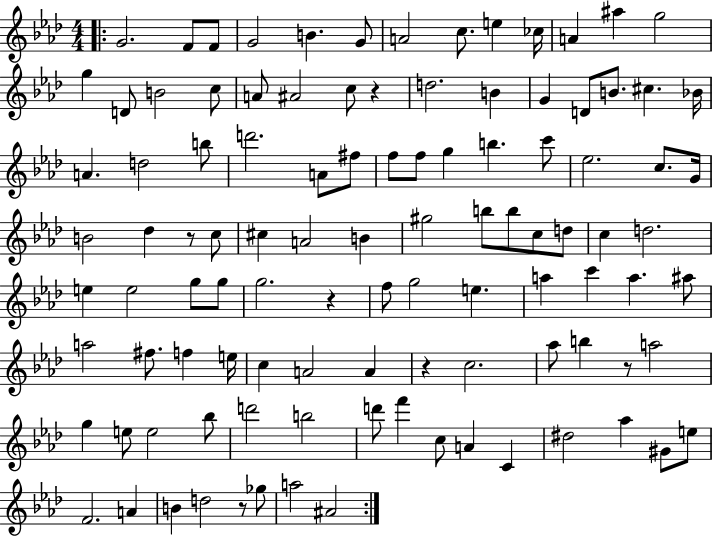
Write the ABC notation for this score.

X:1
T:
M:4/4
L:1/8
K:Ab
|: G6 F F | G4 =B3 G | =A4 c3/2 =e2 _c/2 | =A2 ^a2 g4 |
g2 =D =B4 c | =A ^A4 c z2 | =d6 =B2 | G2 =D =B3/2 ^c3 _B/2 |
=A3 =d4 =b | =d'6 =A ^f | f f g2 =b3 c' | e6 c3/2 G/2 |
=B4 d2 z c | ^c2 =A4 =B2 | ^g4 =b =b c =d | c2 =d6 |
=e2 =e4 g g | g6 z2 | f g4 =e3 | =a2 c'2 =a3 ^a |
=a4 ^f3/2 =f2 =e/2 | c2 =A4 =A2 | z2 c6 | a =b2 z =a4 |
g2 =e =e4 b | =d'4 =b4 | =d' f'2 c =A2 C2 | ^d4 a2 ^G =e |
F6 =A2 | =B2 =d4 z _g | =a4 ^A4 :|